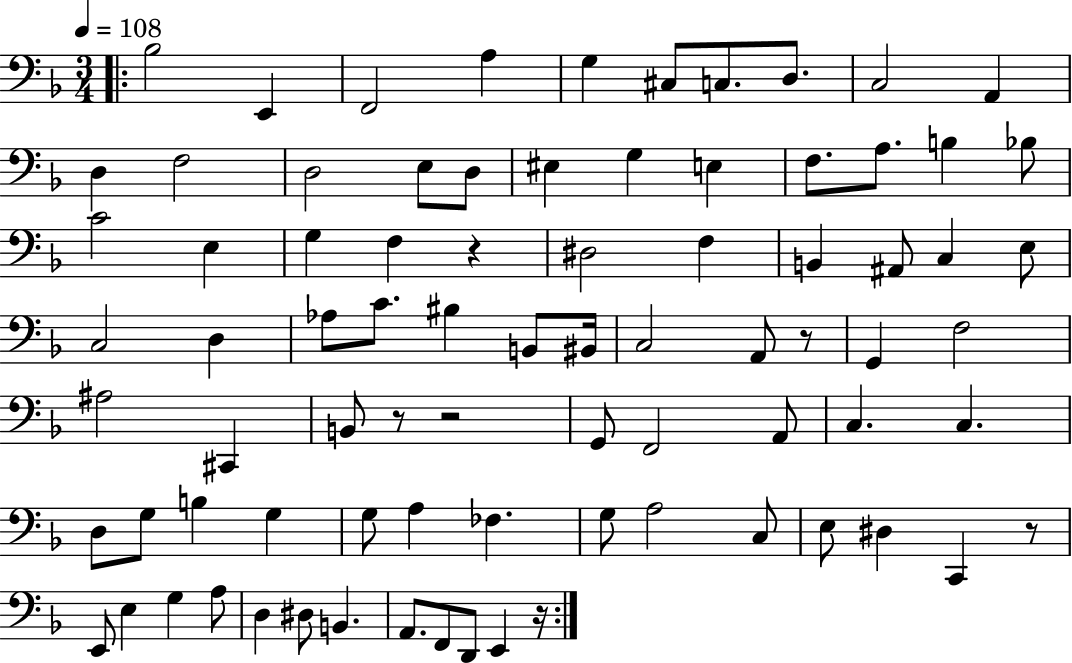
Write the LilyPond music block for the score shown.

{
  \clef bass
  \numericTimeSignature
  \time 3/4
  \key f \major
  \tempo 4 = 108
  \repeat volta 2 { \bar ".|:" bes2 e,4 | f,2 a4 | g4 cis8 c8. d8. | c2 a,4 | \break d4 f2 | d2 e8 d8 | eis4 g4 e4 | f8. a8. b4 bes8 | \break c'2 e4 | g4 f4 r4 | dis2 f4 | b,4 ais,8 c4 e8 | \break c2 d4 | aes8 c'8. bis4 b,8 bis,16 | c2 a,8 r8 | g,4 f2 | \break ais2 cis,4 | b,8 r8 r2 | g,8 f,2 a,8 | c4. c4. | \break d8 g8 b4 g4 | g8 a4 fes4. | g8 a2 c8 | e8 dis4 c,4 r8 | \break e,8 e4 g4 a8 | d4 dis8 b,4. | a,8. f,8 d,8 e,4 r16 | }
}